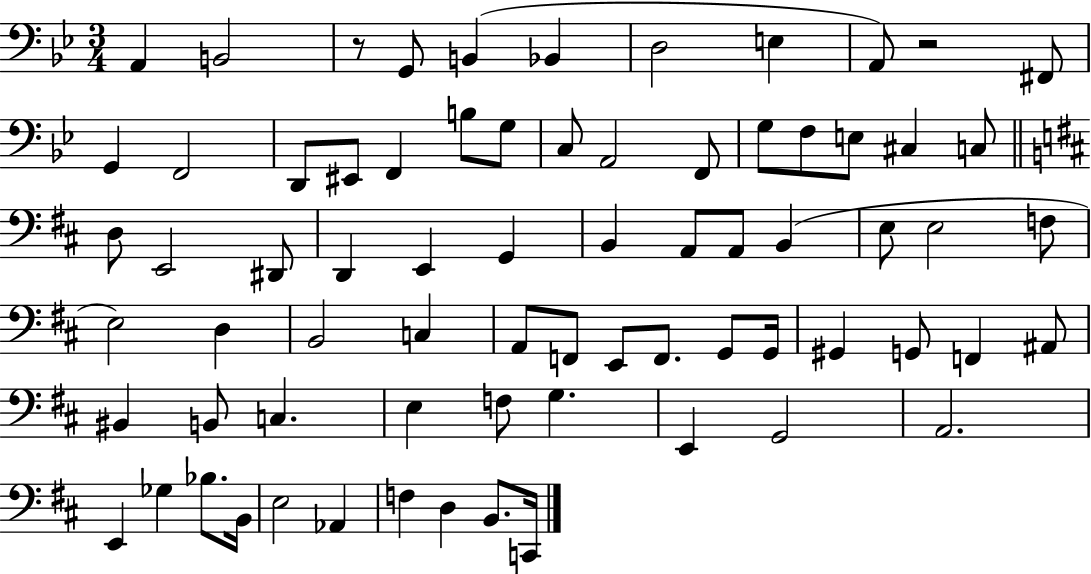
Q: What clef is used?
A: bass